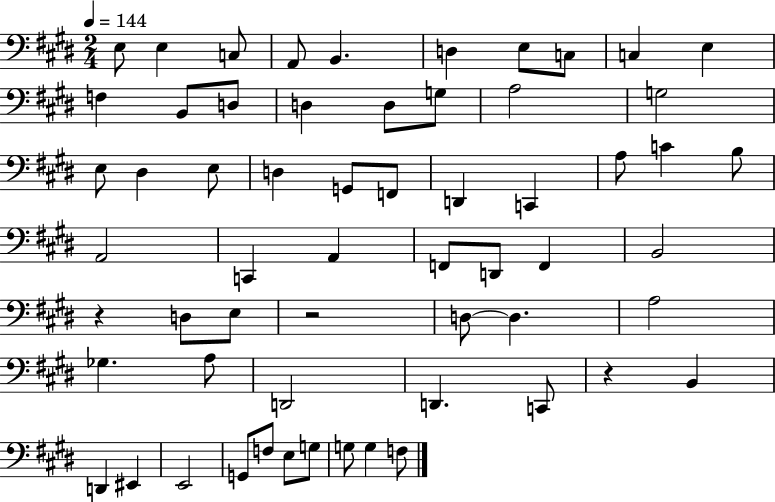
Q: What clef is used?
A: bass